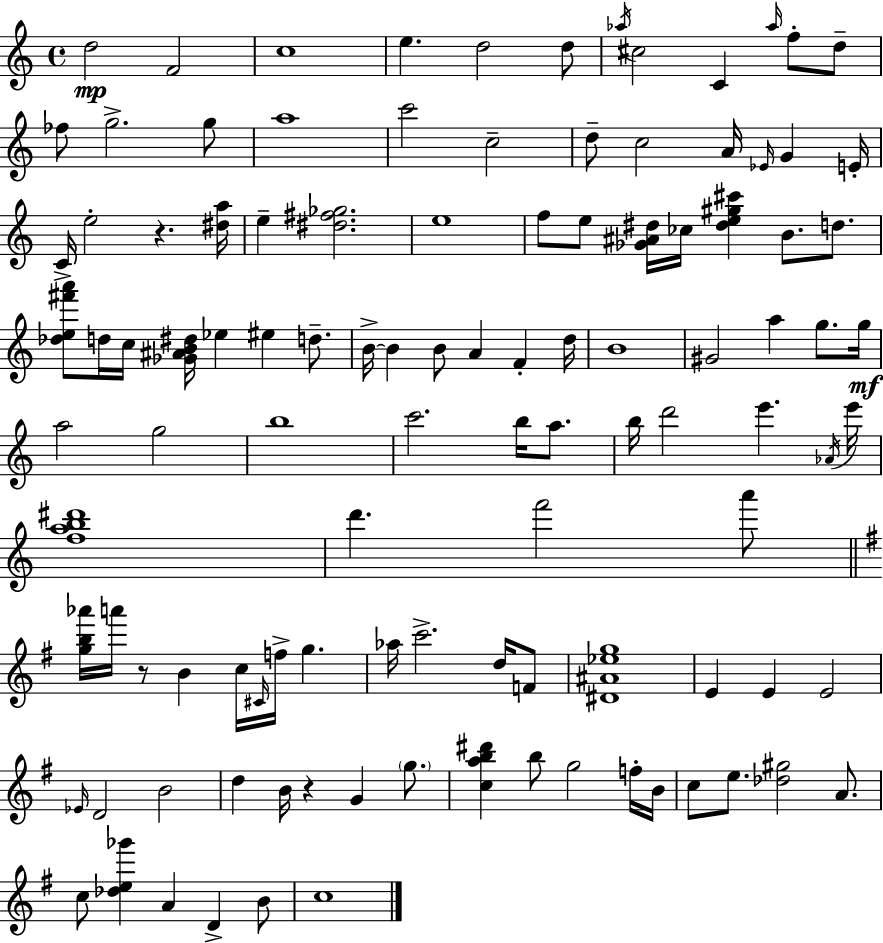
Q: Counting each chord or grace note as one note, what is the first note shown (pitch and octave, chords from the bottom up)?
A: D5